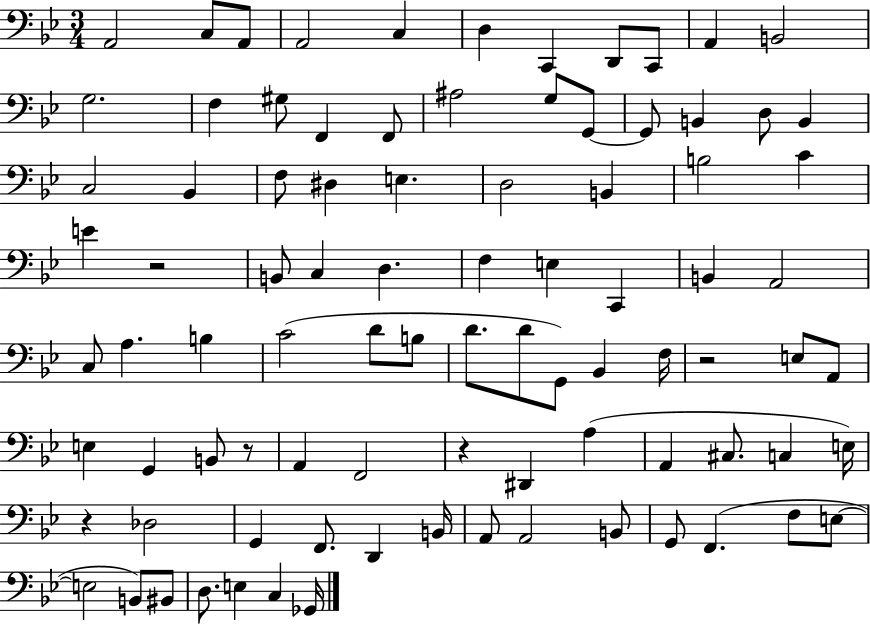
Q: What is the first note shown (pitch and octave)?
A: A2